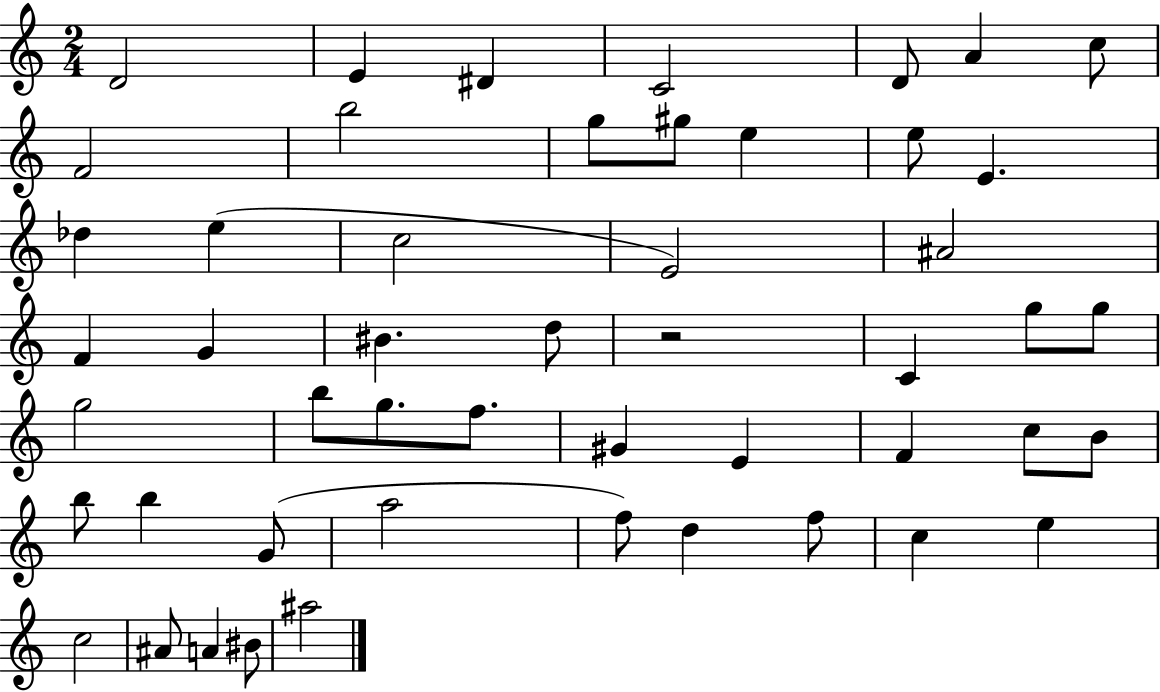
{
  \clef treble
  \numericTimeSignature
  \time 2/4
  \key c \major
  d'2 | e'4 dis'4 | c'2 | d'8 a'4 c''8 | \break f'2 | b''2 | g''8 gis''8 e''4 | e''8 e'4. | \break des''4 e''4( | c''2 | e'2) | ais'2 | \break f'4 g'4 | bis'4. d''8 | r2 | c'4 g''8 g''8 | \break g''2 | b''8 g''8. f''8. | gis'4 e'4 | f'4 c''8 b'8 | \break b''8 b''4 g'8( | a''2 | f''8) d''4 f''8 | c''4 e''4 | \break c''2 | ais'8 a'4 bis'8 | ais''2 | \bar "|."
}